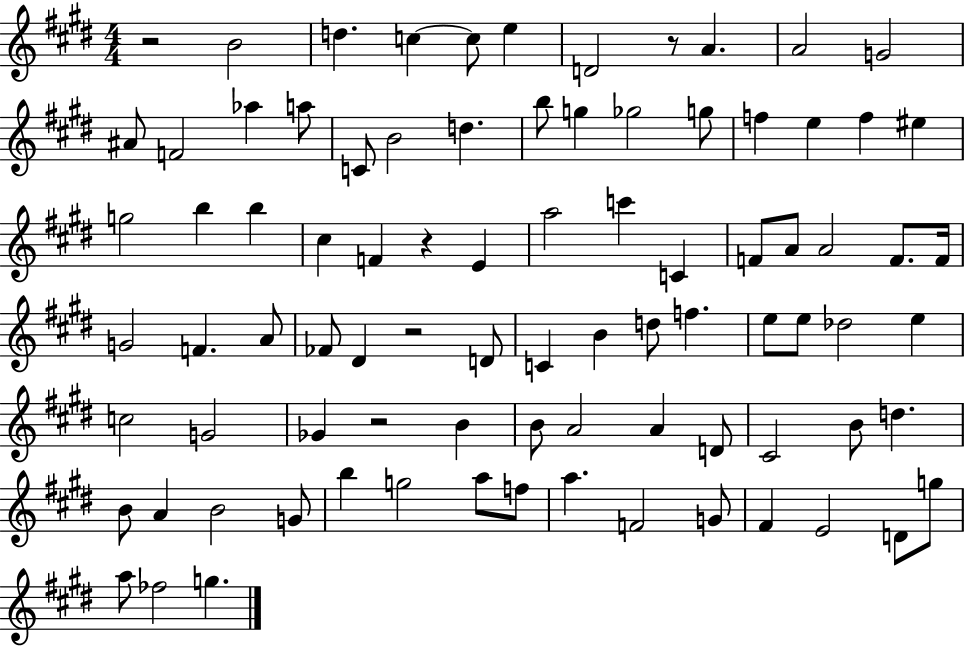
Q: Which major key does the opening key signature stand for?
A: E major